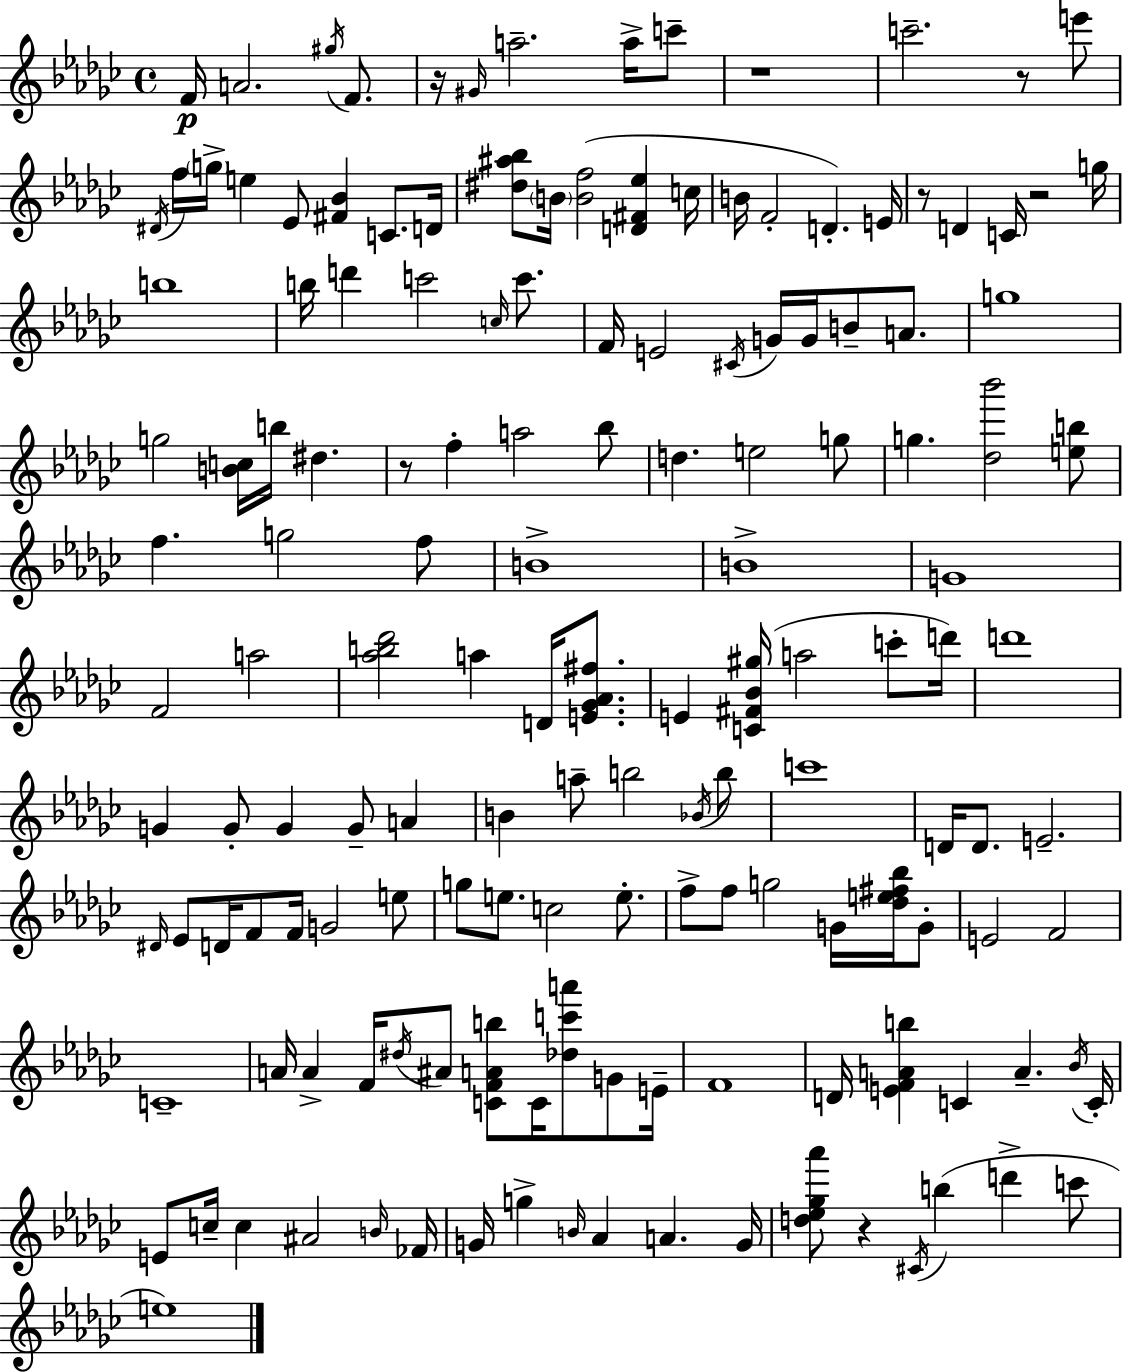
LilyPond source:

{
  \clef treble
  \time 4/4
  \defaultTimeSignature
  \key ees \minor
  f'16\p a'2. \acciaccatura { gis''16 } f'8. | r16 \grace { gis'16 } a''2.-- a''16-> c'''8-- | r1 | c'''2.-- r8 e'''8 | \break \acciaccatura { dis'16 } f''16 \parenthesize g''16-> e''4 ees'8 <fis' bes'>4 c'8. d'16 | <dis'' ais'' bes''>8 \parenthesize b'16 <b' f''>2( <d' fis' ees''>4 c''16 | b'16 f'2-. d'4.-.) e'16 | r8 d'4 c'16 r2 g''16 | \break b''1 | b''16 d'''4 c'''2 \grace { c''16 } c'''8. | f'16 e'2 \acciaccatura { cis'16 } g'16 g'16 b'8-- a'8. | g''1 | \break g''2 <b' c''>16 b''16 dis''4. | r8 f''4-. a''2 bes''8 | d''4. e''2 g''8 | g''4. <des'' bes'''>2 <e'' b''>8 | \break f''4. g''2 f''8 | b'1-> | b'1-> | g'1 | \break f'2 a''2 | <aes'' b'' des'''>2 a''4 d'16 <e' ges' aes' fis''>8. | e'4 <c' fis' bes' gis''>16( a''2 c'''8-. d'''16) | d'''1 | \break g'4 g'8-. g'4 g'8-- a'4 | b'4 a''8-- b''2 \acciaccatura { bes'16 } b''8 | c'''1 | d'16 d'8. e'2.-- | \break \grace { dis'16 } ees'8 d'16 f'8 f'16 g'2 e''8 | g''8 e''8. c''2 e''8.-. | f''8-> f''8 g''2 g'16 <des'' e'' fis'' bes''>16 g'8-. | e'2 f'2 | \break c'1-- | a'16 a'4-> f'16 \acciaccatura { dis''16 } ais'8 <c' f' a' b''>8 c'16 <des'' c''' a'''>8 g'8 e'16-- | f'1 | d'16 <e' f' a' b''>4 c'4 a'4.-- \acciaccatura { bes'16 } c'16-. | \break e'8 c''16-- c''4 ais'2 \grace { b'16 } fes'16 | g'16 g''4-> \grace { b'16 } aes'4 a'4. g'16 | <d'' ees'' ges'' aes'''>8 r4 \acciaccatura { cis'16 } b''4( d'''4-> c'''8 | e''1) | \break \bar "|."
}